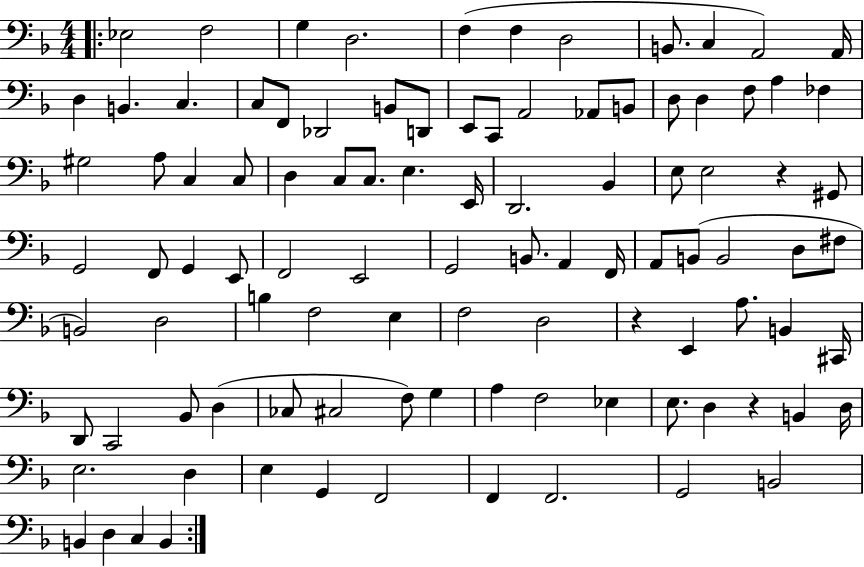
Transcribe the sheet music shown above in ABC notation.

X:1
T:
M:4/4
L:1/8
K:F clef=bass
|: _E,4 F,4 | G,2 D,6 | (F,2 F,2 D,4 | =B,,3/2 C,2 A,,4) A,,/2 |
D,2 =B,,3 C,3 | C, F,, _D,,4 =B,, =D,, | E,, C,, A,,4 _A,, =B,, | D, D,2 F, A,2 _F,2 |
^G,4 A, C,2 C, | D,2 C, C,3/2 E,3 E,,/2 | D,,6 B,,2 | E, E,4 z2 ^G,, |
G,,4 F,, G,,2 E,, | F,,4 E,,4 | G,,4 =B,,3/2 A,,2 F,,/2 | A,, (=B,, =B,,4 D, ^F, |
=B,,4) D,4 | =B,2 F,4 E,2 | F,4 D,4 | z2 E,,2 A,3/2 =B,,2 ^C,,/2 |
D,, C,,4 B,, (D,2 | _C, ^C,4 F,) G,2 | A,2 F,4 _E,2 | E,3/2 D,2 z2 =B,,2 D,/2 |
E,6 D,2 | E,2 G,,2 F,,4 | F,,2 F,,6 | G,,4 =B,,4 |
=B,,2 D,2 C,2 =B,,2 :|